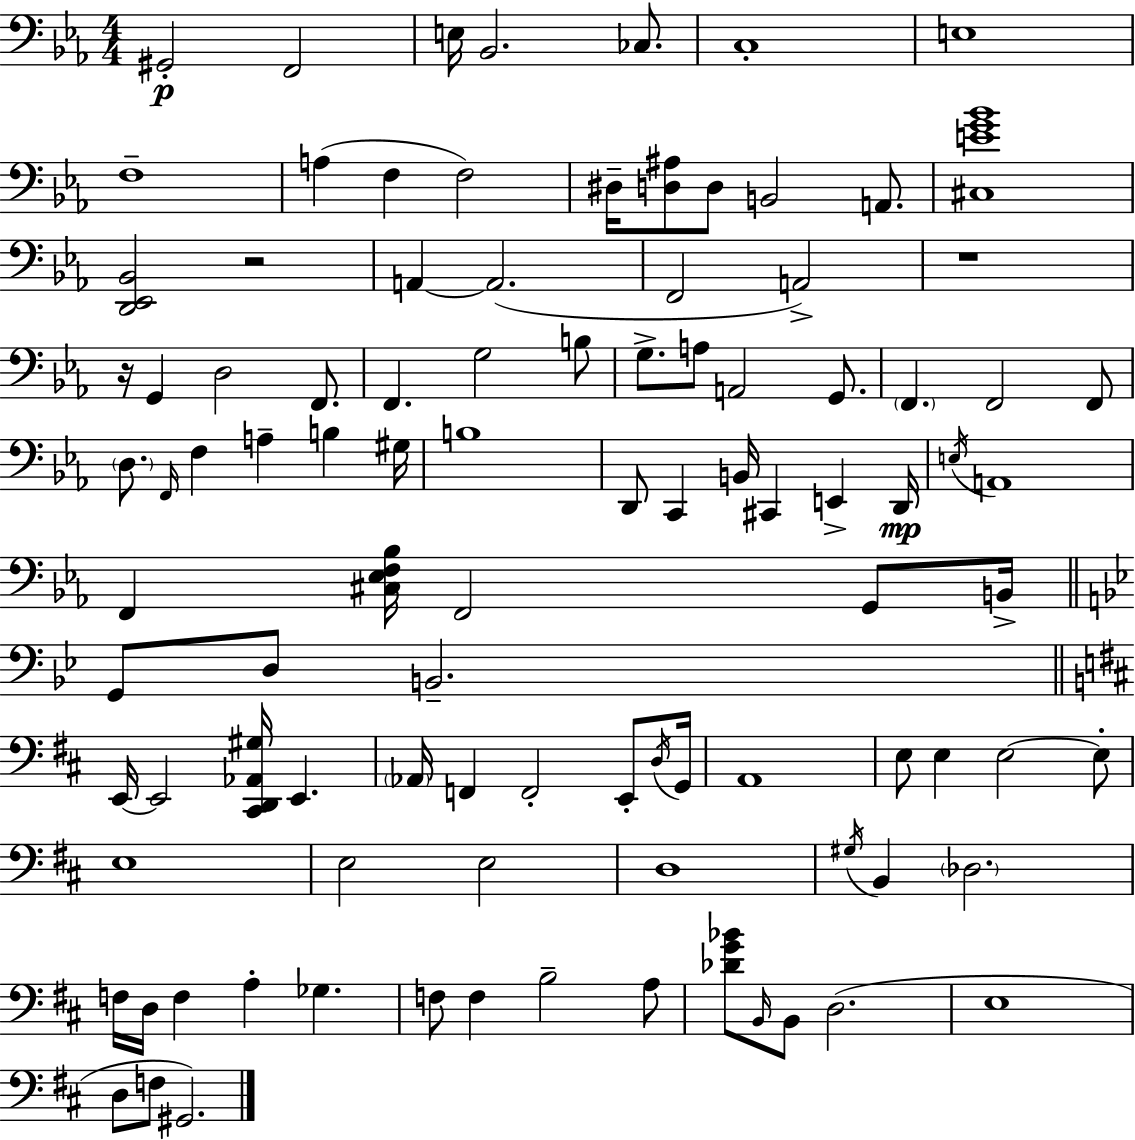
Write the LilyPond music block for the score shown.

{
  \clef bass
  \numericTimeSignature
  \time 4/4
  \key ees \major
  gis,2-.\p f,2 | e16 bes,2. ces8. | c1-. | e1 | \break f1-- | a4( f4 f2) | dis16-- <d ais>8 d8 b,2 a,8. | <cis e' g' bes'>1 | \break <d, ees, bes,>2 r2 | a,4~ a,2.( | f,2 a,2->) | r1 | \break r16 g,4 d2 f,8. | f,4. g2 b8 | g8.-> a8 a,2 g,8. | \parenthesize f,4. f,2 f,8 | \break \parenthesize d8. \grace { f,16 } f4 a4-- b4 gis16 | b1 | d,8 c,4 b,16 cis,4 e,4-> d,16\mp | \acciaccatura { e16 } a,1 | \break f,4 <cis ees f bes>16 f,2 g,8 b,16-> | \bar "||" \break \key g \minor g,8 d8 b,2.-- | \bar "||" \break \key d \major e,16~ e,2 <cis, d, aes, gis>16 e,4. | \parenthesize aes,16 f,4 f,2-. e,8-. \acciaccatura { d16 } g,16 | a,1 | e8 e4 e2~ e8-. | \break e1 | e2 e2 | d1 | \acciaccatura { gis16 } b,4 \parenthesize des2. | \break f16 d16 f4 a4-. ges4. | f8 f4 b2-- a8 | <des' g' bes'>8 \grace { b,16 } b,8 d2.( | e1 | \break d8 f8 gis,2.) | \bar "|."
}